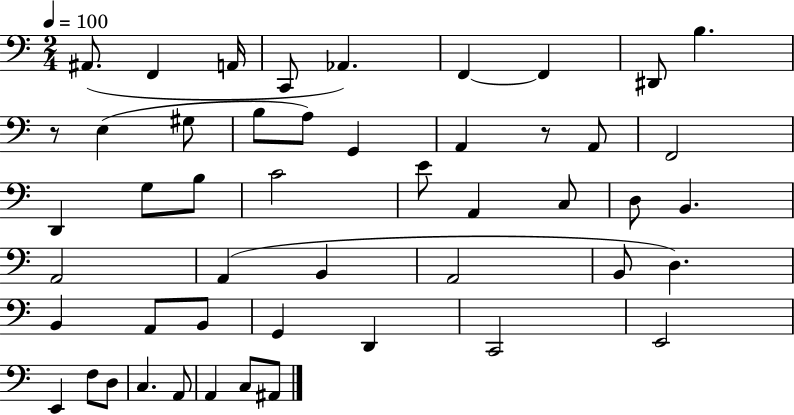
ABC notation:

X:1
T:
M:2/4
L:1/8
Q:1/4=100
K:C clef=bass
(^A,,3/2 F,,2 =A,,/2 | C,, _A,,3) | F,,2- F,,2 | ^D,, B,3 |
z (E,2 ^G, | B, A,) G,,2 | A,,2 z A,, | F,,4 |
D,,2 G, B, | C4 | E A,,2 C, | D, B,,3 |
A,,4 | (A,,2 B,,2 | A,,4 | B,, D,3) |
B,,2 A,, B,, | G,,2 D,,2 | C,,4 | E,,4 |
E,,2 F, D, | C,3 A,, | A,,2 C, ^A,, |]